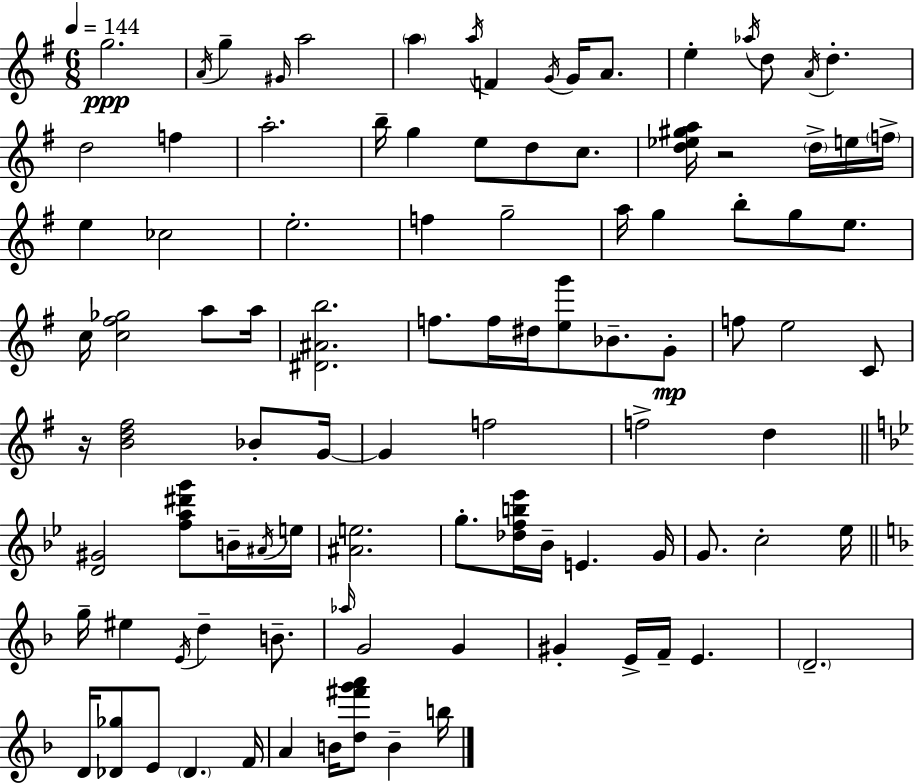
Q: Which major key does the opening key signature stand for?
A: G major